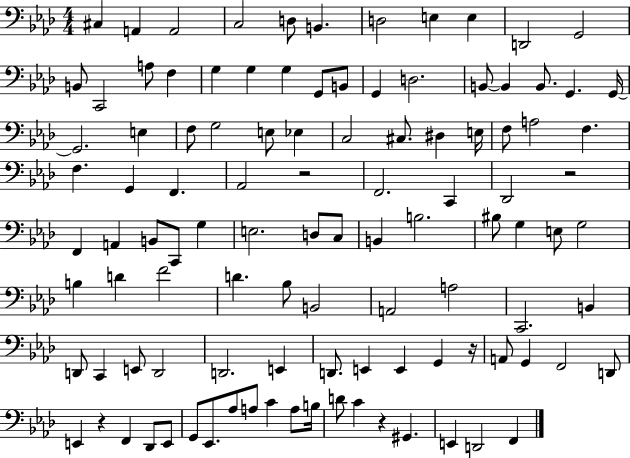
X:1
T:
M:4/4
L:1/8
K:Ab clef=bass
^C,2 =A,,2 =A,,4 | C,4 =D, =B,,3 | =D,4 =E,2 =E,2 | =D,,4 G,,4 |
=B,, C,,4 =A, F,2 | G,2 G,2 G,2 G,, =B,, | G,,2 =D,6 | =B,,- =B,,2 =B,,3/2 G,,3 G,,/2- |
G,,6 =E,2 | F, G,4 =E, _E,2 | C,4 ^C,3/2 ^D,2 =E,/2 | F, =A,4 F,3 |
F,3 G,,2 F,,3 | A,,4 z4 | F,,6 C,,2 | D,,4 z4 |
F,,2 =A,,2 =B,, C,, G,2 | =E,6 =D, C, | =B,,2 =B,6 | ^B, G,2 =E, G,4 |
=B,2 =D2 F4 | =D3 B, =B,,4 | =A,,4 =A,4 | C,,6 =B,,2 |
=D,, C,,2 =E,, =D,,4 | =D,,6 =E,,2 | =D,,3/2 =E,,2 =E,,2 G,,2 z/2 | =A,, G,,2 F,,4 =D,, |
=E,,2 z2 F,,2 D,, =E,, | G,, E,,3/2 A, =A, C2 =A, =B,/2 | =D C2 z2 ^G,,3 | =E,,2 =D,,4 F,,2 |]